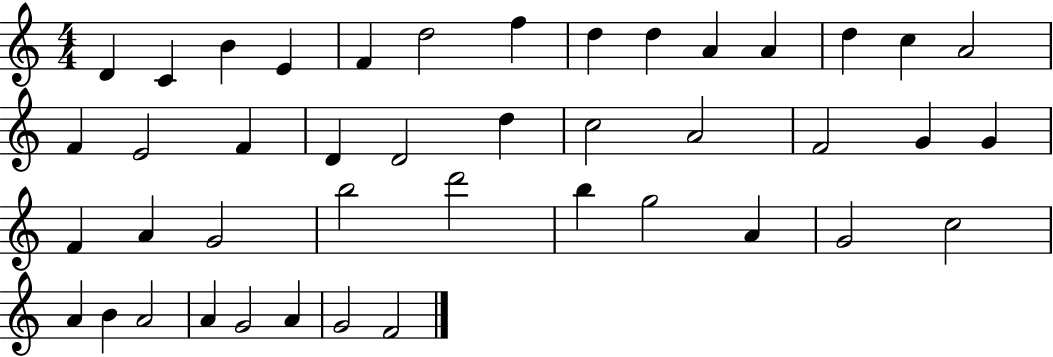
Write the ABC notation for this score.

X:1
T:
M:4/4
L:1/8
K:C
D2 C2 B2 E2 | F2 d4 f2 | d2 d2 A2 A2 | d2 c2 A4 |
F2 E4 F2 | D2 D4 d2 | c4 A4 | F4 G2 G2 |
F2 A2 G4 | b4 d'4 | b2 g4 A2 | G4 c4 |
A2 B2 A4 | A2 G4 A2 | G4 F4 |]